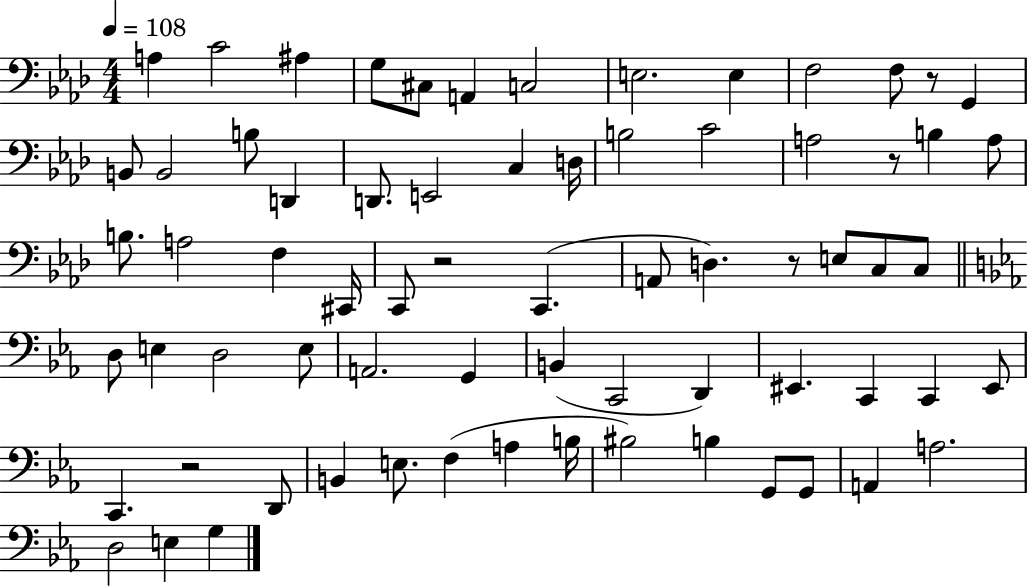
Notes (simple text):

A3/q C4/h A#3/q G3/e C#3/e A2/q C3/h E3/h. E3/q F3/h F3/e R/e G2/q B2/e B2/h B3/e D2/q D2/e. E2/h C3/q D3/s B3/h C4/h A3/h R/e B3/q A3/e B3/e. A3/h F3/q C#2/s C2/e R/h C2/q. A2/e D3/q. R/e E3/e C3/e C3/e D3/e E3/q D3/h E3/e A2/h. G2/q B2/q C2/h D2/q E#2/q. C2/q C2/q E#2/e C2/q. R/h D2/e B2/q E3/e. F3/q A3/q B3/s B#3/h B3/q G2/e G2/e A2/q A3/h. D3/h E3/q G3/q